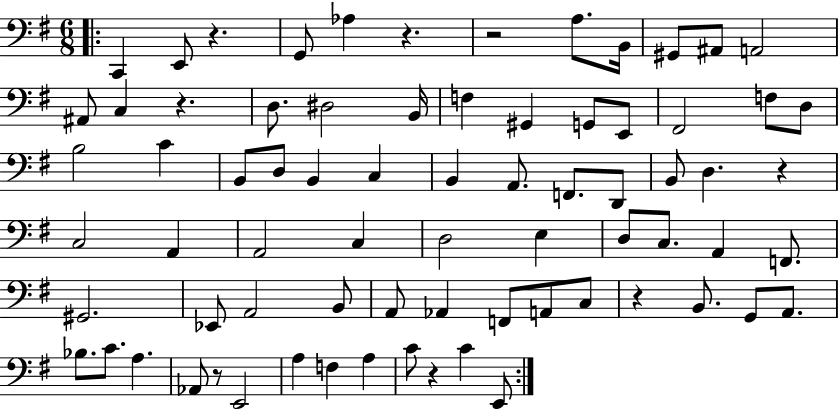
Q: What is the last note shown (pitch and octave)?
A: E2